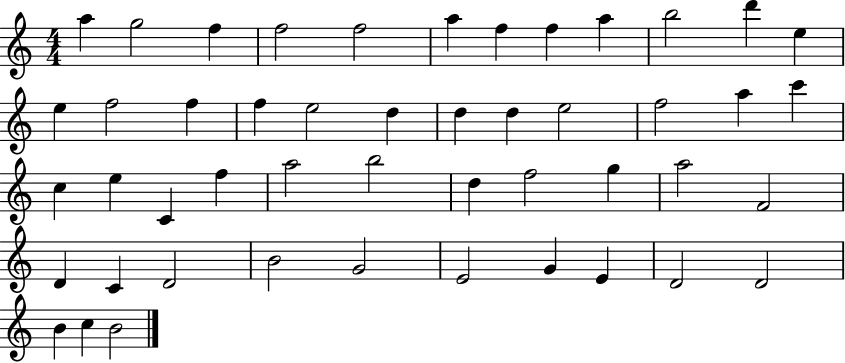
{
  \clef treble
  \numericTimeSignature
  \time 4/4
  \key c \major
  a''4 g''2 f''4 | f''2 f''2 | a''4 f''4 f''4 a''4 | b''2 d'''4 e''4 | \break e''4 f''2 f''4 | f''4 e''2 d''4 | d''4 d''4 e''2 | f''2 a''4 c'''4 | \break c''4 e''4 c'4 f''4 | a''2 b''2 | d''4 f''2 g''4 | a''2 f'2 | \break d'4 c'4 d'2 | b'2 g'2 | e'2 g'4 e'4 | d'2 d'2 | \break b'4 c''4 b'2 | \bar "|."
}